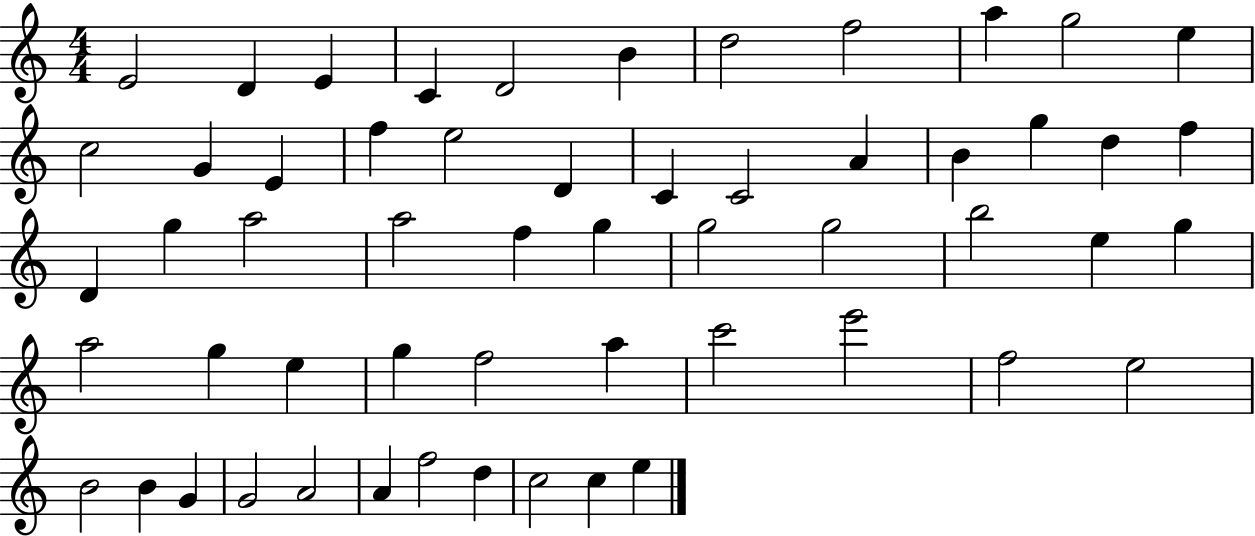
{
  \clef treble
  \numericTimeSignature
  \time 4/4
  \key c \major
  e'2 d'4 e'4 | c'4 d'2 b'4 | d''2 f''2 | a''4 g''2 e''4 | \break c''2 g'4 e'4 | f''4 e''2 d'4 | c'4 c'2 a'4 | b'4 g''4 d''4 f''4 | \break d'4 g''4 a''2 | a''2 f''4 g''4 | g''2 g''2 | b''2 e''4 g''4 | \break a''2 g''4 e''4 | g''4 f''2 a''4 | c'''2 e'''2 | f''2 e''2 | \break b'2 b'4 g'4 | g'2 a'2 | a'4 f''2 d''4 | c''2 c''4 e''4 | \break \bar "|."
}